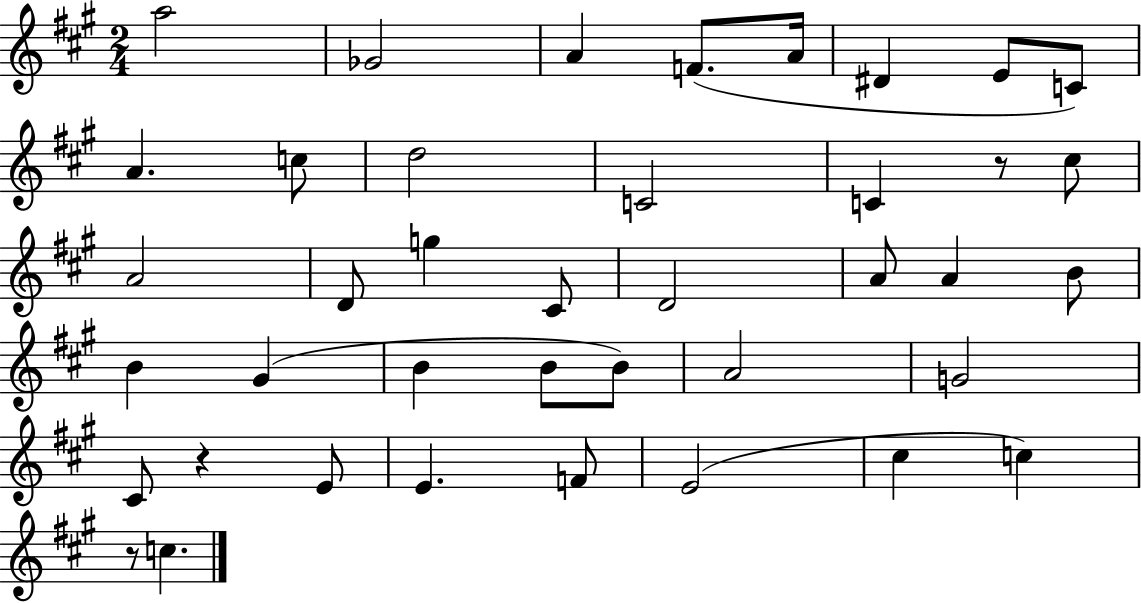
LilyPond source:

{
  \clef treble
  \numericTimeSignature
  \time 2/4
  \key a \major
  a''2 | ges'2 | a'4 f'8.( a'16 | dis'4 e'8 c'8) | \break a'4. c''8 | d''2 | c'2 | c'4 r8 cis''8 | \break a'2 | d'8 g''4 cis'8 | d'2 | a'8 a'4 b'8 | \break b'4 gis'4( | b'4 b'8 b'8) | a'2 | g'2 | \break cis'8 r4 e'8 | e'4. f'8 | e'2( | cis''4 c''4) | \break r8 c''4. | \bar "|."
}